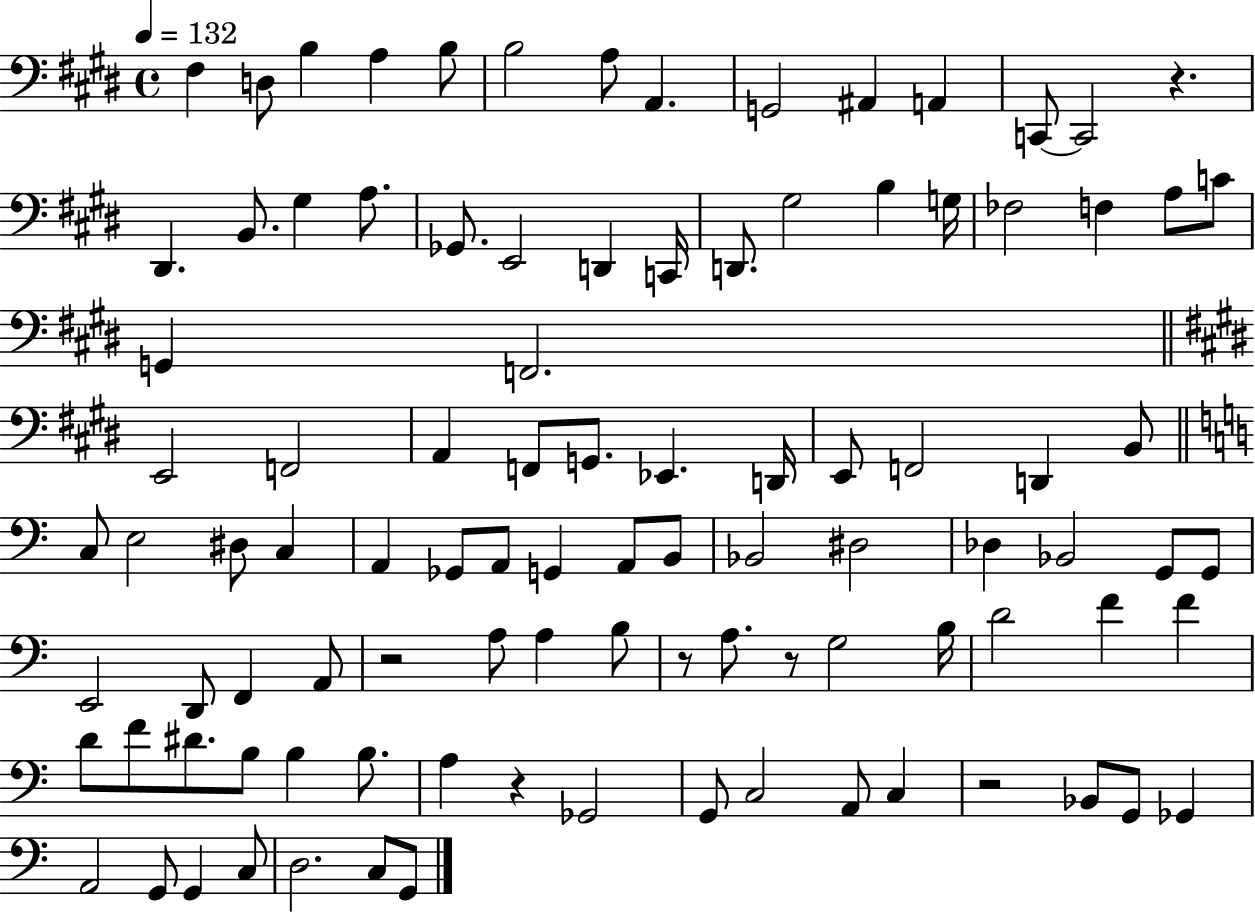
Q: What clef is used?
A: bass